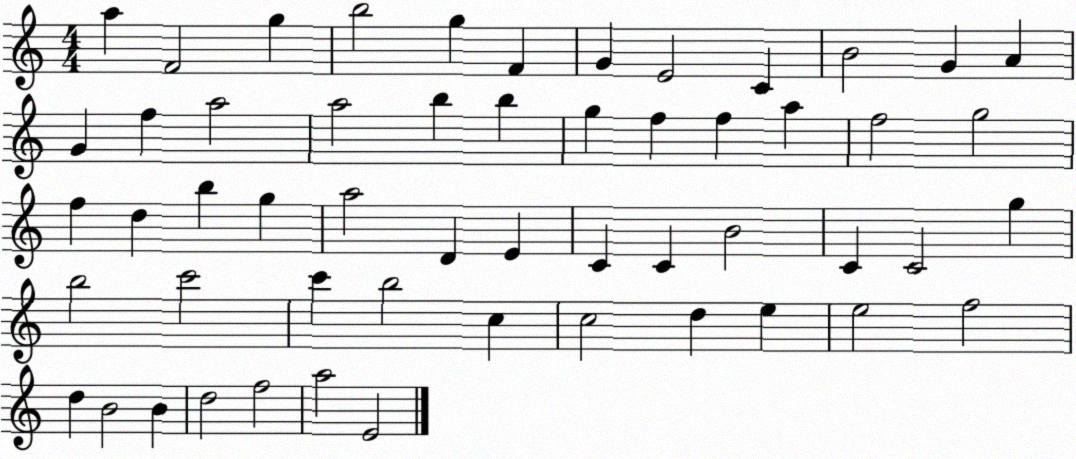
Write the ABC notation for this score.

X:1
T:
M:4/4
L:1/8
K:C
a2 F4 g2 | b4 g2 F2 | G2 E4 C2 | B4 G2 A2 |
G2 f2 a4 | a4 b2 b2 | g2 f2 f2 a2 | f4 g4 |
f2 d2 b2 g2 | a4 D2 E2 | C2 C2 B4 | C2 C4 g2 |
b4 c'4 | c'2 b4 c2 | c4 d2 e2 | e4 f4 |
d2 B4 B2 | d4 f4 | a4 E4 |]